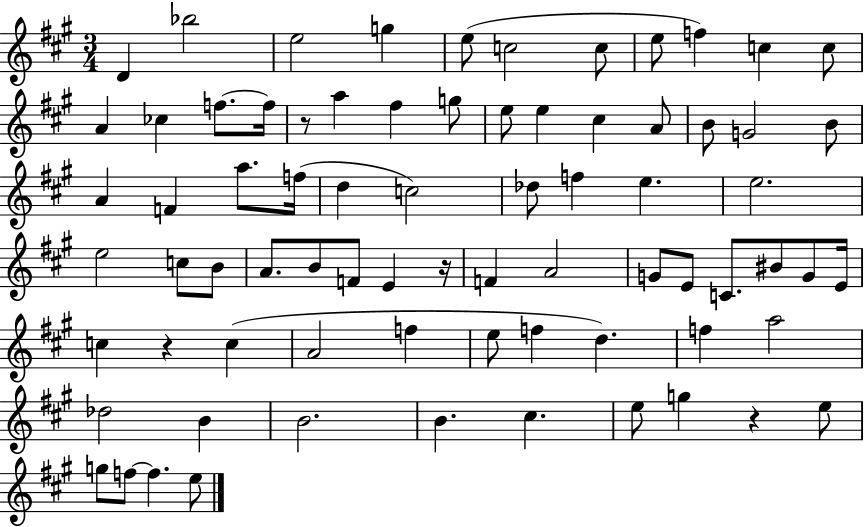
D4/q Bb5/h E5/h G5/q E5/e C5/h C5/e E5/e F5/q C5/q C5/e A4/q Cb5/q F5/e. F5/s R/e A5/q F#5/q G5/e E5/e E5/q C#5/q A4/e B4/e G4/h B4/e A4/q F4/q A5/e. F5/s D5/q C5/h Db5/e F5/q E5/q. E5/h. E5/h C5/e B4/e A4/e. B4/e F4/e E4/q R/s F4/q A4/h G4/e E4/e C4/e. B#4/e G4/e E4/s C5/q R/q C5/q A4/h F5/q E5/e F5/q D5/q. F5/q A5/h Db5/h B4/q B4/h. B4/q. C#5/q. E5/e G5/q R/q E5/e G5/e F5/e F5/q. E5/e